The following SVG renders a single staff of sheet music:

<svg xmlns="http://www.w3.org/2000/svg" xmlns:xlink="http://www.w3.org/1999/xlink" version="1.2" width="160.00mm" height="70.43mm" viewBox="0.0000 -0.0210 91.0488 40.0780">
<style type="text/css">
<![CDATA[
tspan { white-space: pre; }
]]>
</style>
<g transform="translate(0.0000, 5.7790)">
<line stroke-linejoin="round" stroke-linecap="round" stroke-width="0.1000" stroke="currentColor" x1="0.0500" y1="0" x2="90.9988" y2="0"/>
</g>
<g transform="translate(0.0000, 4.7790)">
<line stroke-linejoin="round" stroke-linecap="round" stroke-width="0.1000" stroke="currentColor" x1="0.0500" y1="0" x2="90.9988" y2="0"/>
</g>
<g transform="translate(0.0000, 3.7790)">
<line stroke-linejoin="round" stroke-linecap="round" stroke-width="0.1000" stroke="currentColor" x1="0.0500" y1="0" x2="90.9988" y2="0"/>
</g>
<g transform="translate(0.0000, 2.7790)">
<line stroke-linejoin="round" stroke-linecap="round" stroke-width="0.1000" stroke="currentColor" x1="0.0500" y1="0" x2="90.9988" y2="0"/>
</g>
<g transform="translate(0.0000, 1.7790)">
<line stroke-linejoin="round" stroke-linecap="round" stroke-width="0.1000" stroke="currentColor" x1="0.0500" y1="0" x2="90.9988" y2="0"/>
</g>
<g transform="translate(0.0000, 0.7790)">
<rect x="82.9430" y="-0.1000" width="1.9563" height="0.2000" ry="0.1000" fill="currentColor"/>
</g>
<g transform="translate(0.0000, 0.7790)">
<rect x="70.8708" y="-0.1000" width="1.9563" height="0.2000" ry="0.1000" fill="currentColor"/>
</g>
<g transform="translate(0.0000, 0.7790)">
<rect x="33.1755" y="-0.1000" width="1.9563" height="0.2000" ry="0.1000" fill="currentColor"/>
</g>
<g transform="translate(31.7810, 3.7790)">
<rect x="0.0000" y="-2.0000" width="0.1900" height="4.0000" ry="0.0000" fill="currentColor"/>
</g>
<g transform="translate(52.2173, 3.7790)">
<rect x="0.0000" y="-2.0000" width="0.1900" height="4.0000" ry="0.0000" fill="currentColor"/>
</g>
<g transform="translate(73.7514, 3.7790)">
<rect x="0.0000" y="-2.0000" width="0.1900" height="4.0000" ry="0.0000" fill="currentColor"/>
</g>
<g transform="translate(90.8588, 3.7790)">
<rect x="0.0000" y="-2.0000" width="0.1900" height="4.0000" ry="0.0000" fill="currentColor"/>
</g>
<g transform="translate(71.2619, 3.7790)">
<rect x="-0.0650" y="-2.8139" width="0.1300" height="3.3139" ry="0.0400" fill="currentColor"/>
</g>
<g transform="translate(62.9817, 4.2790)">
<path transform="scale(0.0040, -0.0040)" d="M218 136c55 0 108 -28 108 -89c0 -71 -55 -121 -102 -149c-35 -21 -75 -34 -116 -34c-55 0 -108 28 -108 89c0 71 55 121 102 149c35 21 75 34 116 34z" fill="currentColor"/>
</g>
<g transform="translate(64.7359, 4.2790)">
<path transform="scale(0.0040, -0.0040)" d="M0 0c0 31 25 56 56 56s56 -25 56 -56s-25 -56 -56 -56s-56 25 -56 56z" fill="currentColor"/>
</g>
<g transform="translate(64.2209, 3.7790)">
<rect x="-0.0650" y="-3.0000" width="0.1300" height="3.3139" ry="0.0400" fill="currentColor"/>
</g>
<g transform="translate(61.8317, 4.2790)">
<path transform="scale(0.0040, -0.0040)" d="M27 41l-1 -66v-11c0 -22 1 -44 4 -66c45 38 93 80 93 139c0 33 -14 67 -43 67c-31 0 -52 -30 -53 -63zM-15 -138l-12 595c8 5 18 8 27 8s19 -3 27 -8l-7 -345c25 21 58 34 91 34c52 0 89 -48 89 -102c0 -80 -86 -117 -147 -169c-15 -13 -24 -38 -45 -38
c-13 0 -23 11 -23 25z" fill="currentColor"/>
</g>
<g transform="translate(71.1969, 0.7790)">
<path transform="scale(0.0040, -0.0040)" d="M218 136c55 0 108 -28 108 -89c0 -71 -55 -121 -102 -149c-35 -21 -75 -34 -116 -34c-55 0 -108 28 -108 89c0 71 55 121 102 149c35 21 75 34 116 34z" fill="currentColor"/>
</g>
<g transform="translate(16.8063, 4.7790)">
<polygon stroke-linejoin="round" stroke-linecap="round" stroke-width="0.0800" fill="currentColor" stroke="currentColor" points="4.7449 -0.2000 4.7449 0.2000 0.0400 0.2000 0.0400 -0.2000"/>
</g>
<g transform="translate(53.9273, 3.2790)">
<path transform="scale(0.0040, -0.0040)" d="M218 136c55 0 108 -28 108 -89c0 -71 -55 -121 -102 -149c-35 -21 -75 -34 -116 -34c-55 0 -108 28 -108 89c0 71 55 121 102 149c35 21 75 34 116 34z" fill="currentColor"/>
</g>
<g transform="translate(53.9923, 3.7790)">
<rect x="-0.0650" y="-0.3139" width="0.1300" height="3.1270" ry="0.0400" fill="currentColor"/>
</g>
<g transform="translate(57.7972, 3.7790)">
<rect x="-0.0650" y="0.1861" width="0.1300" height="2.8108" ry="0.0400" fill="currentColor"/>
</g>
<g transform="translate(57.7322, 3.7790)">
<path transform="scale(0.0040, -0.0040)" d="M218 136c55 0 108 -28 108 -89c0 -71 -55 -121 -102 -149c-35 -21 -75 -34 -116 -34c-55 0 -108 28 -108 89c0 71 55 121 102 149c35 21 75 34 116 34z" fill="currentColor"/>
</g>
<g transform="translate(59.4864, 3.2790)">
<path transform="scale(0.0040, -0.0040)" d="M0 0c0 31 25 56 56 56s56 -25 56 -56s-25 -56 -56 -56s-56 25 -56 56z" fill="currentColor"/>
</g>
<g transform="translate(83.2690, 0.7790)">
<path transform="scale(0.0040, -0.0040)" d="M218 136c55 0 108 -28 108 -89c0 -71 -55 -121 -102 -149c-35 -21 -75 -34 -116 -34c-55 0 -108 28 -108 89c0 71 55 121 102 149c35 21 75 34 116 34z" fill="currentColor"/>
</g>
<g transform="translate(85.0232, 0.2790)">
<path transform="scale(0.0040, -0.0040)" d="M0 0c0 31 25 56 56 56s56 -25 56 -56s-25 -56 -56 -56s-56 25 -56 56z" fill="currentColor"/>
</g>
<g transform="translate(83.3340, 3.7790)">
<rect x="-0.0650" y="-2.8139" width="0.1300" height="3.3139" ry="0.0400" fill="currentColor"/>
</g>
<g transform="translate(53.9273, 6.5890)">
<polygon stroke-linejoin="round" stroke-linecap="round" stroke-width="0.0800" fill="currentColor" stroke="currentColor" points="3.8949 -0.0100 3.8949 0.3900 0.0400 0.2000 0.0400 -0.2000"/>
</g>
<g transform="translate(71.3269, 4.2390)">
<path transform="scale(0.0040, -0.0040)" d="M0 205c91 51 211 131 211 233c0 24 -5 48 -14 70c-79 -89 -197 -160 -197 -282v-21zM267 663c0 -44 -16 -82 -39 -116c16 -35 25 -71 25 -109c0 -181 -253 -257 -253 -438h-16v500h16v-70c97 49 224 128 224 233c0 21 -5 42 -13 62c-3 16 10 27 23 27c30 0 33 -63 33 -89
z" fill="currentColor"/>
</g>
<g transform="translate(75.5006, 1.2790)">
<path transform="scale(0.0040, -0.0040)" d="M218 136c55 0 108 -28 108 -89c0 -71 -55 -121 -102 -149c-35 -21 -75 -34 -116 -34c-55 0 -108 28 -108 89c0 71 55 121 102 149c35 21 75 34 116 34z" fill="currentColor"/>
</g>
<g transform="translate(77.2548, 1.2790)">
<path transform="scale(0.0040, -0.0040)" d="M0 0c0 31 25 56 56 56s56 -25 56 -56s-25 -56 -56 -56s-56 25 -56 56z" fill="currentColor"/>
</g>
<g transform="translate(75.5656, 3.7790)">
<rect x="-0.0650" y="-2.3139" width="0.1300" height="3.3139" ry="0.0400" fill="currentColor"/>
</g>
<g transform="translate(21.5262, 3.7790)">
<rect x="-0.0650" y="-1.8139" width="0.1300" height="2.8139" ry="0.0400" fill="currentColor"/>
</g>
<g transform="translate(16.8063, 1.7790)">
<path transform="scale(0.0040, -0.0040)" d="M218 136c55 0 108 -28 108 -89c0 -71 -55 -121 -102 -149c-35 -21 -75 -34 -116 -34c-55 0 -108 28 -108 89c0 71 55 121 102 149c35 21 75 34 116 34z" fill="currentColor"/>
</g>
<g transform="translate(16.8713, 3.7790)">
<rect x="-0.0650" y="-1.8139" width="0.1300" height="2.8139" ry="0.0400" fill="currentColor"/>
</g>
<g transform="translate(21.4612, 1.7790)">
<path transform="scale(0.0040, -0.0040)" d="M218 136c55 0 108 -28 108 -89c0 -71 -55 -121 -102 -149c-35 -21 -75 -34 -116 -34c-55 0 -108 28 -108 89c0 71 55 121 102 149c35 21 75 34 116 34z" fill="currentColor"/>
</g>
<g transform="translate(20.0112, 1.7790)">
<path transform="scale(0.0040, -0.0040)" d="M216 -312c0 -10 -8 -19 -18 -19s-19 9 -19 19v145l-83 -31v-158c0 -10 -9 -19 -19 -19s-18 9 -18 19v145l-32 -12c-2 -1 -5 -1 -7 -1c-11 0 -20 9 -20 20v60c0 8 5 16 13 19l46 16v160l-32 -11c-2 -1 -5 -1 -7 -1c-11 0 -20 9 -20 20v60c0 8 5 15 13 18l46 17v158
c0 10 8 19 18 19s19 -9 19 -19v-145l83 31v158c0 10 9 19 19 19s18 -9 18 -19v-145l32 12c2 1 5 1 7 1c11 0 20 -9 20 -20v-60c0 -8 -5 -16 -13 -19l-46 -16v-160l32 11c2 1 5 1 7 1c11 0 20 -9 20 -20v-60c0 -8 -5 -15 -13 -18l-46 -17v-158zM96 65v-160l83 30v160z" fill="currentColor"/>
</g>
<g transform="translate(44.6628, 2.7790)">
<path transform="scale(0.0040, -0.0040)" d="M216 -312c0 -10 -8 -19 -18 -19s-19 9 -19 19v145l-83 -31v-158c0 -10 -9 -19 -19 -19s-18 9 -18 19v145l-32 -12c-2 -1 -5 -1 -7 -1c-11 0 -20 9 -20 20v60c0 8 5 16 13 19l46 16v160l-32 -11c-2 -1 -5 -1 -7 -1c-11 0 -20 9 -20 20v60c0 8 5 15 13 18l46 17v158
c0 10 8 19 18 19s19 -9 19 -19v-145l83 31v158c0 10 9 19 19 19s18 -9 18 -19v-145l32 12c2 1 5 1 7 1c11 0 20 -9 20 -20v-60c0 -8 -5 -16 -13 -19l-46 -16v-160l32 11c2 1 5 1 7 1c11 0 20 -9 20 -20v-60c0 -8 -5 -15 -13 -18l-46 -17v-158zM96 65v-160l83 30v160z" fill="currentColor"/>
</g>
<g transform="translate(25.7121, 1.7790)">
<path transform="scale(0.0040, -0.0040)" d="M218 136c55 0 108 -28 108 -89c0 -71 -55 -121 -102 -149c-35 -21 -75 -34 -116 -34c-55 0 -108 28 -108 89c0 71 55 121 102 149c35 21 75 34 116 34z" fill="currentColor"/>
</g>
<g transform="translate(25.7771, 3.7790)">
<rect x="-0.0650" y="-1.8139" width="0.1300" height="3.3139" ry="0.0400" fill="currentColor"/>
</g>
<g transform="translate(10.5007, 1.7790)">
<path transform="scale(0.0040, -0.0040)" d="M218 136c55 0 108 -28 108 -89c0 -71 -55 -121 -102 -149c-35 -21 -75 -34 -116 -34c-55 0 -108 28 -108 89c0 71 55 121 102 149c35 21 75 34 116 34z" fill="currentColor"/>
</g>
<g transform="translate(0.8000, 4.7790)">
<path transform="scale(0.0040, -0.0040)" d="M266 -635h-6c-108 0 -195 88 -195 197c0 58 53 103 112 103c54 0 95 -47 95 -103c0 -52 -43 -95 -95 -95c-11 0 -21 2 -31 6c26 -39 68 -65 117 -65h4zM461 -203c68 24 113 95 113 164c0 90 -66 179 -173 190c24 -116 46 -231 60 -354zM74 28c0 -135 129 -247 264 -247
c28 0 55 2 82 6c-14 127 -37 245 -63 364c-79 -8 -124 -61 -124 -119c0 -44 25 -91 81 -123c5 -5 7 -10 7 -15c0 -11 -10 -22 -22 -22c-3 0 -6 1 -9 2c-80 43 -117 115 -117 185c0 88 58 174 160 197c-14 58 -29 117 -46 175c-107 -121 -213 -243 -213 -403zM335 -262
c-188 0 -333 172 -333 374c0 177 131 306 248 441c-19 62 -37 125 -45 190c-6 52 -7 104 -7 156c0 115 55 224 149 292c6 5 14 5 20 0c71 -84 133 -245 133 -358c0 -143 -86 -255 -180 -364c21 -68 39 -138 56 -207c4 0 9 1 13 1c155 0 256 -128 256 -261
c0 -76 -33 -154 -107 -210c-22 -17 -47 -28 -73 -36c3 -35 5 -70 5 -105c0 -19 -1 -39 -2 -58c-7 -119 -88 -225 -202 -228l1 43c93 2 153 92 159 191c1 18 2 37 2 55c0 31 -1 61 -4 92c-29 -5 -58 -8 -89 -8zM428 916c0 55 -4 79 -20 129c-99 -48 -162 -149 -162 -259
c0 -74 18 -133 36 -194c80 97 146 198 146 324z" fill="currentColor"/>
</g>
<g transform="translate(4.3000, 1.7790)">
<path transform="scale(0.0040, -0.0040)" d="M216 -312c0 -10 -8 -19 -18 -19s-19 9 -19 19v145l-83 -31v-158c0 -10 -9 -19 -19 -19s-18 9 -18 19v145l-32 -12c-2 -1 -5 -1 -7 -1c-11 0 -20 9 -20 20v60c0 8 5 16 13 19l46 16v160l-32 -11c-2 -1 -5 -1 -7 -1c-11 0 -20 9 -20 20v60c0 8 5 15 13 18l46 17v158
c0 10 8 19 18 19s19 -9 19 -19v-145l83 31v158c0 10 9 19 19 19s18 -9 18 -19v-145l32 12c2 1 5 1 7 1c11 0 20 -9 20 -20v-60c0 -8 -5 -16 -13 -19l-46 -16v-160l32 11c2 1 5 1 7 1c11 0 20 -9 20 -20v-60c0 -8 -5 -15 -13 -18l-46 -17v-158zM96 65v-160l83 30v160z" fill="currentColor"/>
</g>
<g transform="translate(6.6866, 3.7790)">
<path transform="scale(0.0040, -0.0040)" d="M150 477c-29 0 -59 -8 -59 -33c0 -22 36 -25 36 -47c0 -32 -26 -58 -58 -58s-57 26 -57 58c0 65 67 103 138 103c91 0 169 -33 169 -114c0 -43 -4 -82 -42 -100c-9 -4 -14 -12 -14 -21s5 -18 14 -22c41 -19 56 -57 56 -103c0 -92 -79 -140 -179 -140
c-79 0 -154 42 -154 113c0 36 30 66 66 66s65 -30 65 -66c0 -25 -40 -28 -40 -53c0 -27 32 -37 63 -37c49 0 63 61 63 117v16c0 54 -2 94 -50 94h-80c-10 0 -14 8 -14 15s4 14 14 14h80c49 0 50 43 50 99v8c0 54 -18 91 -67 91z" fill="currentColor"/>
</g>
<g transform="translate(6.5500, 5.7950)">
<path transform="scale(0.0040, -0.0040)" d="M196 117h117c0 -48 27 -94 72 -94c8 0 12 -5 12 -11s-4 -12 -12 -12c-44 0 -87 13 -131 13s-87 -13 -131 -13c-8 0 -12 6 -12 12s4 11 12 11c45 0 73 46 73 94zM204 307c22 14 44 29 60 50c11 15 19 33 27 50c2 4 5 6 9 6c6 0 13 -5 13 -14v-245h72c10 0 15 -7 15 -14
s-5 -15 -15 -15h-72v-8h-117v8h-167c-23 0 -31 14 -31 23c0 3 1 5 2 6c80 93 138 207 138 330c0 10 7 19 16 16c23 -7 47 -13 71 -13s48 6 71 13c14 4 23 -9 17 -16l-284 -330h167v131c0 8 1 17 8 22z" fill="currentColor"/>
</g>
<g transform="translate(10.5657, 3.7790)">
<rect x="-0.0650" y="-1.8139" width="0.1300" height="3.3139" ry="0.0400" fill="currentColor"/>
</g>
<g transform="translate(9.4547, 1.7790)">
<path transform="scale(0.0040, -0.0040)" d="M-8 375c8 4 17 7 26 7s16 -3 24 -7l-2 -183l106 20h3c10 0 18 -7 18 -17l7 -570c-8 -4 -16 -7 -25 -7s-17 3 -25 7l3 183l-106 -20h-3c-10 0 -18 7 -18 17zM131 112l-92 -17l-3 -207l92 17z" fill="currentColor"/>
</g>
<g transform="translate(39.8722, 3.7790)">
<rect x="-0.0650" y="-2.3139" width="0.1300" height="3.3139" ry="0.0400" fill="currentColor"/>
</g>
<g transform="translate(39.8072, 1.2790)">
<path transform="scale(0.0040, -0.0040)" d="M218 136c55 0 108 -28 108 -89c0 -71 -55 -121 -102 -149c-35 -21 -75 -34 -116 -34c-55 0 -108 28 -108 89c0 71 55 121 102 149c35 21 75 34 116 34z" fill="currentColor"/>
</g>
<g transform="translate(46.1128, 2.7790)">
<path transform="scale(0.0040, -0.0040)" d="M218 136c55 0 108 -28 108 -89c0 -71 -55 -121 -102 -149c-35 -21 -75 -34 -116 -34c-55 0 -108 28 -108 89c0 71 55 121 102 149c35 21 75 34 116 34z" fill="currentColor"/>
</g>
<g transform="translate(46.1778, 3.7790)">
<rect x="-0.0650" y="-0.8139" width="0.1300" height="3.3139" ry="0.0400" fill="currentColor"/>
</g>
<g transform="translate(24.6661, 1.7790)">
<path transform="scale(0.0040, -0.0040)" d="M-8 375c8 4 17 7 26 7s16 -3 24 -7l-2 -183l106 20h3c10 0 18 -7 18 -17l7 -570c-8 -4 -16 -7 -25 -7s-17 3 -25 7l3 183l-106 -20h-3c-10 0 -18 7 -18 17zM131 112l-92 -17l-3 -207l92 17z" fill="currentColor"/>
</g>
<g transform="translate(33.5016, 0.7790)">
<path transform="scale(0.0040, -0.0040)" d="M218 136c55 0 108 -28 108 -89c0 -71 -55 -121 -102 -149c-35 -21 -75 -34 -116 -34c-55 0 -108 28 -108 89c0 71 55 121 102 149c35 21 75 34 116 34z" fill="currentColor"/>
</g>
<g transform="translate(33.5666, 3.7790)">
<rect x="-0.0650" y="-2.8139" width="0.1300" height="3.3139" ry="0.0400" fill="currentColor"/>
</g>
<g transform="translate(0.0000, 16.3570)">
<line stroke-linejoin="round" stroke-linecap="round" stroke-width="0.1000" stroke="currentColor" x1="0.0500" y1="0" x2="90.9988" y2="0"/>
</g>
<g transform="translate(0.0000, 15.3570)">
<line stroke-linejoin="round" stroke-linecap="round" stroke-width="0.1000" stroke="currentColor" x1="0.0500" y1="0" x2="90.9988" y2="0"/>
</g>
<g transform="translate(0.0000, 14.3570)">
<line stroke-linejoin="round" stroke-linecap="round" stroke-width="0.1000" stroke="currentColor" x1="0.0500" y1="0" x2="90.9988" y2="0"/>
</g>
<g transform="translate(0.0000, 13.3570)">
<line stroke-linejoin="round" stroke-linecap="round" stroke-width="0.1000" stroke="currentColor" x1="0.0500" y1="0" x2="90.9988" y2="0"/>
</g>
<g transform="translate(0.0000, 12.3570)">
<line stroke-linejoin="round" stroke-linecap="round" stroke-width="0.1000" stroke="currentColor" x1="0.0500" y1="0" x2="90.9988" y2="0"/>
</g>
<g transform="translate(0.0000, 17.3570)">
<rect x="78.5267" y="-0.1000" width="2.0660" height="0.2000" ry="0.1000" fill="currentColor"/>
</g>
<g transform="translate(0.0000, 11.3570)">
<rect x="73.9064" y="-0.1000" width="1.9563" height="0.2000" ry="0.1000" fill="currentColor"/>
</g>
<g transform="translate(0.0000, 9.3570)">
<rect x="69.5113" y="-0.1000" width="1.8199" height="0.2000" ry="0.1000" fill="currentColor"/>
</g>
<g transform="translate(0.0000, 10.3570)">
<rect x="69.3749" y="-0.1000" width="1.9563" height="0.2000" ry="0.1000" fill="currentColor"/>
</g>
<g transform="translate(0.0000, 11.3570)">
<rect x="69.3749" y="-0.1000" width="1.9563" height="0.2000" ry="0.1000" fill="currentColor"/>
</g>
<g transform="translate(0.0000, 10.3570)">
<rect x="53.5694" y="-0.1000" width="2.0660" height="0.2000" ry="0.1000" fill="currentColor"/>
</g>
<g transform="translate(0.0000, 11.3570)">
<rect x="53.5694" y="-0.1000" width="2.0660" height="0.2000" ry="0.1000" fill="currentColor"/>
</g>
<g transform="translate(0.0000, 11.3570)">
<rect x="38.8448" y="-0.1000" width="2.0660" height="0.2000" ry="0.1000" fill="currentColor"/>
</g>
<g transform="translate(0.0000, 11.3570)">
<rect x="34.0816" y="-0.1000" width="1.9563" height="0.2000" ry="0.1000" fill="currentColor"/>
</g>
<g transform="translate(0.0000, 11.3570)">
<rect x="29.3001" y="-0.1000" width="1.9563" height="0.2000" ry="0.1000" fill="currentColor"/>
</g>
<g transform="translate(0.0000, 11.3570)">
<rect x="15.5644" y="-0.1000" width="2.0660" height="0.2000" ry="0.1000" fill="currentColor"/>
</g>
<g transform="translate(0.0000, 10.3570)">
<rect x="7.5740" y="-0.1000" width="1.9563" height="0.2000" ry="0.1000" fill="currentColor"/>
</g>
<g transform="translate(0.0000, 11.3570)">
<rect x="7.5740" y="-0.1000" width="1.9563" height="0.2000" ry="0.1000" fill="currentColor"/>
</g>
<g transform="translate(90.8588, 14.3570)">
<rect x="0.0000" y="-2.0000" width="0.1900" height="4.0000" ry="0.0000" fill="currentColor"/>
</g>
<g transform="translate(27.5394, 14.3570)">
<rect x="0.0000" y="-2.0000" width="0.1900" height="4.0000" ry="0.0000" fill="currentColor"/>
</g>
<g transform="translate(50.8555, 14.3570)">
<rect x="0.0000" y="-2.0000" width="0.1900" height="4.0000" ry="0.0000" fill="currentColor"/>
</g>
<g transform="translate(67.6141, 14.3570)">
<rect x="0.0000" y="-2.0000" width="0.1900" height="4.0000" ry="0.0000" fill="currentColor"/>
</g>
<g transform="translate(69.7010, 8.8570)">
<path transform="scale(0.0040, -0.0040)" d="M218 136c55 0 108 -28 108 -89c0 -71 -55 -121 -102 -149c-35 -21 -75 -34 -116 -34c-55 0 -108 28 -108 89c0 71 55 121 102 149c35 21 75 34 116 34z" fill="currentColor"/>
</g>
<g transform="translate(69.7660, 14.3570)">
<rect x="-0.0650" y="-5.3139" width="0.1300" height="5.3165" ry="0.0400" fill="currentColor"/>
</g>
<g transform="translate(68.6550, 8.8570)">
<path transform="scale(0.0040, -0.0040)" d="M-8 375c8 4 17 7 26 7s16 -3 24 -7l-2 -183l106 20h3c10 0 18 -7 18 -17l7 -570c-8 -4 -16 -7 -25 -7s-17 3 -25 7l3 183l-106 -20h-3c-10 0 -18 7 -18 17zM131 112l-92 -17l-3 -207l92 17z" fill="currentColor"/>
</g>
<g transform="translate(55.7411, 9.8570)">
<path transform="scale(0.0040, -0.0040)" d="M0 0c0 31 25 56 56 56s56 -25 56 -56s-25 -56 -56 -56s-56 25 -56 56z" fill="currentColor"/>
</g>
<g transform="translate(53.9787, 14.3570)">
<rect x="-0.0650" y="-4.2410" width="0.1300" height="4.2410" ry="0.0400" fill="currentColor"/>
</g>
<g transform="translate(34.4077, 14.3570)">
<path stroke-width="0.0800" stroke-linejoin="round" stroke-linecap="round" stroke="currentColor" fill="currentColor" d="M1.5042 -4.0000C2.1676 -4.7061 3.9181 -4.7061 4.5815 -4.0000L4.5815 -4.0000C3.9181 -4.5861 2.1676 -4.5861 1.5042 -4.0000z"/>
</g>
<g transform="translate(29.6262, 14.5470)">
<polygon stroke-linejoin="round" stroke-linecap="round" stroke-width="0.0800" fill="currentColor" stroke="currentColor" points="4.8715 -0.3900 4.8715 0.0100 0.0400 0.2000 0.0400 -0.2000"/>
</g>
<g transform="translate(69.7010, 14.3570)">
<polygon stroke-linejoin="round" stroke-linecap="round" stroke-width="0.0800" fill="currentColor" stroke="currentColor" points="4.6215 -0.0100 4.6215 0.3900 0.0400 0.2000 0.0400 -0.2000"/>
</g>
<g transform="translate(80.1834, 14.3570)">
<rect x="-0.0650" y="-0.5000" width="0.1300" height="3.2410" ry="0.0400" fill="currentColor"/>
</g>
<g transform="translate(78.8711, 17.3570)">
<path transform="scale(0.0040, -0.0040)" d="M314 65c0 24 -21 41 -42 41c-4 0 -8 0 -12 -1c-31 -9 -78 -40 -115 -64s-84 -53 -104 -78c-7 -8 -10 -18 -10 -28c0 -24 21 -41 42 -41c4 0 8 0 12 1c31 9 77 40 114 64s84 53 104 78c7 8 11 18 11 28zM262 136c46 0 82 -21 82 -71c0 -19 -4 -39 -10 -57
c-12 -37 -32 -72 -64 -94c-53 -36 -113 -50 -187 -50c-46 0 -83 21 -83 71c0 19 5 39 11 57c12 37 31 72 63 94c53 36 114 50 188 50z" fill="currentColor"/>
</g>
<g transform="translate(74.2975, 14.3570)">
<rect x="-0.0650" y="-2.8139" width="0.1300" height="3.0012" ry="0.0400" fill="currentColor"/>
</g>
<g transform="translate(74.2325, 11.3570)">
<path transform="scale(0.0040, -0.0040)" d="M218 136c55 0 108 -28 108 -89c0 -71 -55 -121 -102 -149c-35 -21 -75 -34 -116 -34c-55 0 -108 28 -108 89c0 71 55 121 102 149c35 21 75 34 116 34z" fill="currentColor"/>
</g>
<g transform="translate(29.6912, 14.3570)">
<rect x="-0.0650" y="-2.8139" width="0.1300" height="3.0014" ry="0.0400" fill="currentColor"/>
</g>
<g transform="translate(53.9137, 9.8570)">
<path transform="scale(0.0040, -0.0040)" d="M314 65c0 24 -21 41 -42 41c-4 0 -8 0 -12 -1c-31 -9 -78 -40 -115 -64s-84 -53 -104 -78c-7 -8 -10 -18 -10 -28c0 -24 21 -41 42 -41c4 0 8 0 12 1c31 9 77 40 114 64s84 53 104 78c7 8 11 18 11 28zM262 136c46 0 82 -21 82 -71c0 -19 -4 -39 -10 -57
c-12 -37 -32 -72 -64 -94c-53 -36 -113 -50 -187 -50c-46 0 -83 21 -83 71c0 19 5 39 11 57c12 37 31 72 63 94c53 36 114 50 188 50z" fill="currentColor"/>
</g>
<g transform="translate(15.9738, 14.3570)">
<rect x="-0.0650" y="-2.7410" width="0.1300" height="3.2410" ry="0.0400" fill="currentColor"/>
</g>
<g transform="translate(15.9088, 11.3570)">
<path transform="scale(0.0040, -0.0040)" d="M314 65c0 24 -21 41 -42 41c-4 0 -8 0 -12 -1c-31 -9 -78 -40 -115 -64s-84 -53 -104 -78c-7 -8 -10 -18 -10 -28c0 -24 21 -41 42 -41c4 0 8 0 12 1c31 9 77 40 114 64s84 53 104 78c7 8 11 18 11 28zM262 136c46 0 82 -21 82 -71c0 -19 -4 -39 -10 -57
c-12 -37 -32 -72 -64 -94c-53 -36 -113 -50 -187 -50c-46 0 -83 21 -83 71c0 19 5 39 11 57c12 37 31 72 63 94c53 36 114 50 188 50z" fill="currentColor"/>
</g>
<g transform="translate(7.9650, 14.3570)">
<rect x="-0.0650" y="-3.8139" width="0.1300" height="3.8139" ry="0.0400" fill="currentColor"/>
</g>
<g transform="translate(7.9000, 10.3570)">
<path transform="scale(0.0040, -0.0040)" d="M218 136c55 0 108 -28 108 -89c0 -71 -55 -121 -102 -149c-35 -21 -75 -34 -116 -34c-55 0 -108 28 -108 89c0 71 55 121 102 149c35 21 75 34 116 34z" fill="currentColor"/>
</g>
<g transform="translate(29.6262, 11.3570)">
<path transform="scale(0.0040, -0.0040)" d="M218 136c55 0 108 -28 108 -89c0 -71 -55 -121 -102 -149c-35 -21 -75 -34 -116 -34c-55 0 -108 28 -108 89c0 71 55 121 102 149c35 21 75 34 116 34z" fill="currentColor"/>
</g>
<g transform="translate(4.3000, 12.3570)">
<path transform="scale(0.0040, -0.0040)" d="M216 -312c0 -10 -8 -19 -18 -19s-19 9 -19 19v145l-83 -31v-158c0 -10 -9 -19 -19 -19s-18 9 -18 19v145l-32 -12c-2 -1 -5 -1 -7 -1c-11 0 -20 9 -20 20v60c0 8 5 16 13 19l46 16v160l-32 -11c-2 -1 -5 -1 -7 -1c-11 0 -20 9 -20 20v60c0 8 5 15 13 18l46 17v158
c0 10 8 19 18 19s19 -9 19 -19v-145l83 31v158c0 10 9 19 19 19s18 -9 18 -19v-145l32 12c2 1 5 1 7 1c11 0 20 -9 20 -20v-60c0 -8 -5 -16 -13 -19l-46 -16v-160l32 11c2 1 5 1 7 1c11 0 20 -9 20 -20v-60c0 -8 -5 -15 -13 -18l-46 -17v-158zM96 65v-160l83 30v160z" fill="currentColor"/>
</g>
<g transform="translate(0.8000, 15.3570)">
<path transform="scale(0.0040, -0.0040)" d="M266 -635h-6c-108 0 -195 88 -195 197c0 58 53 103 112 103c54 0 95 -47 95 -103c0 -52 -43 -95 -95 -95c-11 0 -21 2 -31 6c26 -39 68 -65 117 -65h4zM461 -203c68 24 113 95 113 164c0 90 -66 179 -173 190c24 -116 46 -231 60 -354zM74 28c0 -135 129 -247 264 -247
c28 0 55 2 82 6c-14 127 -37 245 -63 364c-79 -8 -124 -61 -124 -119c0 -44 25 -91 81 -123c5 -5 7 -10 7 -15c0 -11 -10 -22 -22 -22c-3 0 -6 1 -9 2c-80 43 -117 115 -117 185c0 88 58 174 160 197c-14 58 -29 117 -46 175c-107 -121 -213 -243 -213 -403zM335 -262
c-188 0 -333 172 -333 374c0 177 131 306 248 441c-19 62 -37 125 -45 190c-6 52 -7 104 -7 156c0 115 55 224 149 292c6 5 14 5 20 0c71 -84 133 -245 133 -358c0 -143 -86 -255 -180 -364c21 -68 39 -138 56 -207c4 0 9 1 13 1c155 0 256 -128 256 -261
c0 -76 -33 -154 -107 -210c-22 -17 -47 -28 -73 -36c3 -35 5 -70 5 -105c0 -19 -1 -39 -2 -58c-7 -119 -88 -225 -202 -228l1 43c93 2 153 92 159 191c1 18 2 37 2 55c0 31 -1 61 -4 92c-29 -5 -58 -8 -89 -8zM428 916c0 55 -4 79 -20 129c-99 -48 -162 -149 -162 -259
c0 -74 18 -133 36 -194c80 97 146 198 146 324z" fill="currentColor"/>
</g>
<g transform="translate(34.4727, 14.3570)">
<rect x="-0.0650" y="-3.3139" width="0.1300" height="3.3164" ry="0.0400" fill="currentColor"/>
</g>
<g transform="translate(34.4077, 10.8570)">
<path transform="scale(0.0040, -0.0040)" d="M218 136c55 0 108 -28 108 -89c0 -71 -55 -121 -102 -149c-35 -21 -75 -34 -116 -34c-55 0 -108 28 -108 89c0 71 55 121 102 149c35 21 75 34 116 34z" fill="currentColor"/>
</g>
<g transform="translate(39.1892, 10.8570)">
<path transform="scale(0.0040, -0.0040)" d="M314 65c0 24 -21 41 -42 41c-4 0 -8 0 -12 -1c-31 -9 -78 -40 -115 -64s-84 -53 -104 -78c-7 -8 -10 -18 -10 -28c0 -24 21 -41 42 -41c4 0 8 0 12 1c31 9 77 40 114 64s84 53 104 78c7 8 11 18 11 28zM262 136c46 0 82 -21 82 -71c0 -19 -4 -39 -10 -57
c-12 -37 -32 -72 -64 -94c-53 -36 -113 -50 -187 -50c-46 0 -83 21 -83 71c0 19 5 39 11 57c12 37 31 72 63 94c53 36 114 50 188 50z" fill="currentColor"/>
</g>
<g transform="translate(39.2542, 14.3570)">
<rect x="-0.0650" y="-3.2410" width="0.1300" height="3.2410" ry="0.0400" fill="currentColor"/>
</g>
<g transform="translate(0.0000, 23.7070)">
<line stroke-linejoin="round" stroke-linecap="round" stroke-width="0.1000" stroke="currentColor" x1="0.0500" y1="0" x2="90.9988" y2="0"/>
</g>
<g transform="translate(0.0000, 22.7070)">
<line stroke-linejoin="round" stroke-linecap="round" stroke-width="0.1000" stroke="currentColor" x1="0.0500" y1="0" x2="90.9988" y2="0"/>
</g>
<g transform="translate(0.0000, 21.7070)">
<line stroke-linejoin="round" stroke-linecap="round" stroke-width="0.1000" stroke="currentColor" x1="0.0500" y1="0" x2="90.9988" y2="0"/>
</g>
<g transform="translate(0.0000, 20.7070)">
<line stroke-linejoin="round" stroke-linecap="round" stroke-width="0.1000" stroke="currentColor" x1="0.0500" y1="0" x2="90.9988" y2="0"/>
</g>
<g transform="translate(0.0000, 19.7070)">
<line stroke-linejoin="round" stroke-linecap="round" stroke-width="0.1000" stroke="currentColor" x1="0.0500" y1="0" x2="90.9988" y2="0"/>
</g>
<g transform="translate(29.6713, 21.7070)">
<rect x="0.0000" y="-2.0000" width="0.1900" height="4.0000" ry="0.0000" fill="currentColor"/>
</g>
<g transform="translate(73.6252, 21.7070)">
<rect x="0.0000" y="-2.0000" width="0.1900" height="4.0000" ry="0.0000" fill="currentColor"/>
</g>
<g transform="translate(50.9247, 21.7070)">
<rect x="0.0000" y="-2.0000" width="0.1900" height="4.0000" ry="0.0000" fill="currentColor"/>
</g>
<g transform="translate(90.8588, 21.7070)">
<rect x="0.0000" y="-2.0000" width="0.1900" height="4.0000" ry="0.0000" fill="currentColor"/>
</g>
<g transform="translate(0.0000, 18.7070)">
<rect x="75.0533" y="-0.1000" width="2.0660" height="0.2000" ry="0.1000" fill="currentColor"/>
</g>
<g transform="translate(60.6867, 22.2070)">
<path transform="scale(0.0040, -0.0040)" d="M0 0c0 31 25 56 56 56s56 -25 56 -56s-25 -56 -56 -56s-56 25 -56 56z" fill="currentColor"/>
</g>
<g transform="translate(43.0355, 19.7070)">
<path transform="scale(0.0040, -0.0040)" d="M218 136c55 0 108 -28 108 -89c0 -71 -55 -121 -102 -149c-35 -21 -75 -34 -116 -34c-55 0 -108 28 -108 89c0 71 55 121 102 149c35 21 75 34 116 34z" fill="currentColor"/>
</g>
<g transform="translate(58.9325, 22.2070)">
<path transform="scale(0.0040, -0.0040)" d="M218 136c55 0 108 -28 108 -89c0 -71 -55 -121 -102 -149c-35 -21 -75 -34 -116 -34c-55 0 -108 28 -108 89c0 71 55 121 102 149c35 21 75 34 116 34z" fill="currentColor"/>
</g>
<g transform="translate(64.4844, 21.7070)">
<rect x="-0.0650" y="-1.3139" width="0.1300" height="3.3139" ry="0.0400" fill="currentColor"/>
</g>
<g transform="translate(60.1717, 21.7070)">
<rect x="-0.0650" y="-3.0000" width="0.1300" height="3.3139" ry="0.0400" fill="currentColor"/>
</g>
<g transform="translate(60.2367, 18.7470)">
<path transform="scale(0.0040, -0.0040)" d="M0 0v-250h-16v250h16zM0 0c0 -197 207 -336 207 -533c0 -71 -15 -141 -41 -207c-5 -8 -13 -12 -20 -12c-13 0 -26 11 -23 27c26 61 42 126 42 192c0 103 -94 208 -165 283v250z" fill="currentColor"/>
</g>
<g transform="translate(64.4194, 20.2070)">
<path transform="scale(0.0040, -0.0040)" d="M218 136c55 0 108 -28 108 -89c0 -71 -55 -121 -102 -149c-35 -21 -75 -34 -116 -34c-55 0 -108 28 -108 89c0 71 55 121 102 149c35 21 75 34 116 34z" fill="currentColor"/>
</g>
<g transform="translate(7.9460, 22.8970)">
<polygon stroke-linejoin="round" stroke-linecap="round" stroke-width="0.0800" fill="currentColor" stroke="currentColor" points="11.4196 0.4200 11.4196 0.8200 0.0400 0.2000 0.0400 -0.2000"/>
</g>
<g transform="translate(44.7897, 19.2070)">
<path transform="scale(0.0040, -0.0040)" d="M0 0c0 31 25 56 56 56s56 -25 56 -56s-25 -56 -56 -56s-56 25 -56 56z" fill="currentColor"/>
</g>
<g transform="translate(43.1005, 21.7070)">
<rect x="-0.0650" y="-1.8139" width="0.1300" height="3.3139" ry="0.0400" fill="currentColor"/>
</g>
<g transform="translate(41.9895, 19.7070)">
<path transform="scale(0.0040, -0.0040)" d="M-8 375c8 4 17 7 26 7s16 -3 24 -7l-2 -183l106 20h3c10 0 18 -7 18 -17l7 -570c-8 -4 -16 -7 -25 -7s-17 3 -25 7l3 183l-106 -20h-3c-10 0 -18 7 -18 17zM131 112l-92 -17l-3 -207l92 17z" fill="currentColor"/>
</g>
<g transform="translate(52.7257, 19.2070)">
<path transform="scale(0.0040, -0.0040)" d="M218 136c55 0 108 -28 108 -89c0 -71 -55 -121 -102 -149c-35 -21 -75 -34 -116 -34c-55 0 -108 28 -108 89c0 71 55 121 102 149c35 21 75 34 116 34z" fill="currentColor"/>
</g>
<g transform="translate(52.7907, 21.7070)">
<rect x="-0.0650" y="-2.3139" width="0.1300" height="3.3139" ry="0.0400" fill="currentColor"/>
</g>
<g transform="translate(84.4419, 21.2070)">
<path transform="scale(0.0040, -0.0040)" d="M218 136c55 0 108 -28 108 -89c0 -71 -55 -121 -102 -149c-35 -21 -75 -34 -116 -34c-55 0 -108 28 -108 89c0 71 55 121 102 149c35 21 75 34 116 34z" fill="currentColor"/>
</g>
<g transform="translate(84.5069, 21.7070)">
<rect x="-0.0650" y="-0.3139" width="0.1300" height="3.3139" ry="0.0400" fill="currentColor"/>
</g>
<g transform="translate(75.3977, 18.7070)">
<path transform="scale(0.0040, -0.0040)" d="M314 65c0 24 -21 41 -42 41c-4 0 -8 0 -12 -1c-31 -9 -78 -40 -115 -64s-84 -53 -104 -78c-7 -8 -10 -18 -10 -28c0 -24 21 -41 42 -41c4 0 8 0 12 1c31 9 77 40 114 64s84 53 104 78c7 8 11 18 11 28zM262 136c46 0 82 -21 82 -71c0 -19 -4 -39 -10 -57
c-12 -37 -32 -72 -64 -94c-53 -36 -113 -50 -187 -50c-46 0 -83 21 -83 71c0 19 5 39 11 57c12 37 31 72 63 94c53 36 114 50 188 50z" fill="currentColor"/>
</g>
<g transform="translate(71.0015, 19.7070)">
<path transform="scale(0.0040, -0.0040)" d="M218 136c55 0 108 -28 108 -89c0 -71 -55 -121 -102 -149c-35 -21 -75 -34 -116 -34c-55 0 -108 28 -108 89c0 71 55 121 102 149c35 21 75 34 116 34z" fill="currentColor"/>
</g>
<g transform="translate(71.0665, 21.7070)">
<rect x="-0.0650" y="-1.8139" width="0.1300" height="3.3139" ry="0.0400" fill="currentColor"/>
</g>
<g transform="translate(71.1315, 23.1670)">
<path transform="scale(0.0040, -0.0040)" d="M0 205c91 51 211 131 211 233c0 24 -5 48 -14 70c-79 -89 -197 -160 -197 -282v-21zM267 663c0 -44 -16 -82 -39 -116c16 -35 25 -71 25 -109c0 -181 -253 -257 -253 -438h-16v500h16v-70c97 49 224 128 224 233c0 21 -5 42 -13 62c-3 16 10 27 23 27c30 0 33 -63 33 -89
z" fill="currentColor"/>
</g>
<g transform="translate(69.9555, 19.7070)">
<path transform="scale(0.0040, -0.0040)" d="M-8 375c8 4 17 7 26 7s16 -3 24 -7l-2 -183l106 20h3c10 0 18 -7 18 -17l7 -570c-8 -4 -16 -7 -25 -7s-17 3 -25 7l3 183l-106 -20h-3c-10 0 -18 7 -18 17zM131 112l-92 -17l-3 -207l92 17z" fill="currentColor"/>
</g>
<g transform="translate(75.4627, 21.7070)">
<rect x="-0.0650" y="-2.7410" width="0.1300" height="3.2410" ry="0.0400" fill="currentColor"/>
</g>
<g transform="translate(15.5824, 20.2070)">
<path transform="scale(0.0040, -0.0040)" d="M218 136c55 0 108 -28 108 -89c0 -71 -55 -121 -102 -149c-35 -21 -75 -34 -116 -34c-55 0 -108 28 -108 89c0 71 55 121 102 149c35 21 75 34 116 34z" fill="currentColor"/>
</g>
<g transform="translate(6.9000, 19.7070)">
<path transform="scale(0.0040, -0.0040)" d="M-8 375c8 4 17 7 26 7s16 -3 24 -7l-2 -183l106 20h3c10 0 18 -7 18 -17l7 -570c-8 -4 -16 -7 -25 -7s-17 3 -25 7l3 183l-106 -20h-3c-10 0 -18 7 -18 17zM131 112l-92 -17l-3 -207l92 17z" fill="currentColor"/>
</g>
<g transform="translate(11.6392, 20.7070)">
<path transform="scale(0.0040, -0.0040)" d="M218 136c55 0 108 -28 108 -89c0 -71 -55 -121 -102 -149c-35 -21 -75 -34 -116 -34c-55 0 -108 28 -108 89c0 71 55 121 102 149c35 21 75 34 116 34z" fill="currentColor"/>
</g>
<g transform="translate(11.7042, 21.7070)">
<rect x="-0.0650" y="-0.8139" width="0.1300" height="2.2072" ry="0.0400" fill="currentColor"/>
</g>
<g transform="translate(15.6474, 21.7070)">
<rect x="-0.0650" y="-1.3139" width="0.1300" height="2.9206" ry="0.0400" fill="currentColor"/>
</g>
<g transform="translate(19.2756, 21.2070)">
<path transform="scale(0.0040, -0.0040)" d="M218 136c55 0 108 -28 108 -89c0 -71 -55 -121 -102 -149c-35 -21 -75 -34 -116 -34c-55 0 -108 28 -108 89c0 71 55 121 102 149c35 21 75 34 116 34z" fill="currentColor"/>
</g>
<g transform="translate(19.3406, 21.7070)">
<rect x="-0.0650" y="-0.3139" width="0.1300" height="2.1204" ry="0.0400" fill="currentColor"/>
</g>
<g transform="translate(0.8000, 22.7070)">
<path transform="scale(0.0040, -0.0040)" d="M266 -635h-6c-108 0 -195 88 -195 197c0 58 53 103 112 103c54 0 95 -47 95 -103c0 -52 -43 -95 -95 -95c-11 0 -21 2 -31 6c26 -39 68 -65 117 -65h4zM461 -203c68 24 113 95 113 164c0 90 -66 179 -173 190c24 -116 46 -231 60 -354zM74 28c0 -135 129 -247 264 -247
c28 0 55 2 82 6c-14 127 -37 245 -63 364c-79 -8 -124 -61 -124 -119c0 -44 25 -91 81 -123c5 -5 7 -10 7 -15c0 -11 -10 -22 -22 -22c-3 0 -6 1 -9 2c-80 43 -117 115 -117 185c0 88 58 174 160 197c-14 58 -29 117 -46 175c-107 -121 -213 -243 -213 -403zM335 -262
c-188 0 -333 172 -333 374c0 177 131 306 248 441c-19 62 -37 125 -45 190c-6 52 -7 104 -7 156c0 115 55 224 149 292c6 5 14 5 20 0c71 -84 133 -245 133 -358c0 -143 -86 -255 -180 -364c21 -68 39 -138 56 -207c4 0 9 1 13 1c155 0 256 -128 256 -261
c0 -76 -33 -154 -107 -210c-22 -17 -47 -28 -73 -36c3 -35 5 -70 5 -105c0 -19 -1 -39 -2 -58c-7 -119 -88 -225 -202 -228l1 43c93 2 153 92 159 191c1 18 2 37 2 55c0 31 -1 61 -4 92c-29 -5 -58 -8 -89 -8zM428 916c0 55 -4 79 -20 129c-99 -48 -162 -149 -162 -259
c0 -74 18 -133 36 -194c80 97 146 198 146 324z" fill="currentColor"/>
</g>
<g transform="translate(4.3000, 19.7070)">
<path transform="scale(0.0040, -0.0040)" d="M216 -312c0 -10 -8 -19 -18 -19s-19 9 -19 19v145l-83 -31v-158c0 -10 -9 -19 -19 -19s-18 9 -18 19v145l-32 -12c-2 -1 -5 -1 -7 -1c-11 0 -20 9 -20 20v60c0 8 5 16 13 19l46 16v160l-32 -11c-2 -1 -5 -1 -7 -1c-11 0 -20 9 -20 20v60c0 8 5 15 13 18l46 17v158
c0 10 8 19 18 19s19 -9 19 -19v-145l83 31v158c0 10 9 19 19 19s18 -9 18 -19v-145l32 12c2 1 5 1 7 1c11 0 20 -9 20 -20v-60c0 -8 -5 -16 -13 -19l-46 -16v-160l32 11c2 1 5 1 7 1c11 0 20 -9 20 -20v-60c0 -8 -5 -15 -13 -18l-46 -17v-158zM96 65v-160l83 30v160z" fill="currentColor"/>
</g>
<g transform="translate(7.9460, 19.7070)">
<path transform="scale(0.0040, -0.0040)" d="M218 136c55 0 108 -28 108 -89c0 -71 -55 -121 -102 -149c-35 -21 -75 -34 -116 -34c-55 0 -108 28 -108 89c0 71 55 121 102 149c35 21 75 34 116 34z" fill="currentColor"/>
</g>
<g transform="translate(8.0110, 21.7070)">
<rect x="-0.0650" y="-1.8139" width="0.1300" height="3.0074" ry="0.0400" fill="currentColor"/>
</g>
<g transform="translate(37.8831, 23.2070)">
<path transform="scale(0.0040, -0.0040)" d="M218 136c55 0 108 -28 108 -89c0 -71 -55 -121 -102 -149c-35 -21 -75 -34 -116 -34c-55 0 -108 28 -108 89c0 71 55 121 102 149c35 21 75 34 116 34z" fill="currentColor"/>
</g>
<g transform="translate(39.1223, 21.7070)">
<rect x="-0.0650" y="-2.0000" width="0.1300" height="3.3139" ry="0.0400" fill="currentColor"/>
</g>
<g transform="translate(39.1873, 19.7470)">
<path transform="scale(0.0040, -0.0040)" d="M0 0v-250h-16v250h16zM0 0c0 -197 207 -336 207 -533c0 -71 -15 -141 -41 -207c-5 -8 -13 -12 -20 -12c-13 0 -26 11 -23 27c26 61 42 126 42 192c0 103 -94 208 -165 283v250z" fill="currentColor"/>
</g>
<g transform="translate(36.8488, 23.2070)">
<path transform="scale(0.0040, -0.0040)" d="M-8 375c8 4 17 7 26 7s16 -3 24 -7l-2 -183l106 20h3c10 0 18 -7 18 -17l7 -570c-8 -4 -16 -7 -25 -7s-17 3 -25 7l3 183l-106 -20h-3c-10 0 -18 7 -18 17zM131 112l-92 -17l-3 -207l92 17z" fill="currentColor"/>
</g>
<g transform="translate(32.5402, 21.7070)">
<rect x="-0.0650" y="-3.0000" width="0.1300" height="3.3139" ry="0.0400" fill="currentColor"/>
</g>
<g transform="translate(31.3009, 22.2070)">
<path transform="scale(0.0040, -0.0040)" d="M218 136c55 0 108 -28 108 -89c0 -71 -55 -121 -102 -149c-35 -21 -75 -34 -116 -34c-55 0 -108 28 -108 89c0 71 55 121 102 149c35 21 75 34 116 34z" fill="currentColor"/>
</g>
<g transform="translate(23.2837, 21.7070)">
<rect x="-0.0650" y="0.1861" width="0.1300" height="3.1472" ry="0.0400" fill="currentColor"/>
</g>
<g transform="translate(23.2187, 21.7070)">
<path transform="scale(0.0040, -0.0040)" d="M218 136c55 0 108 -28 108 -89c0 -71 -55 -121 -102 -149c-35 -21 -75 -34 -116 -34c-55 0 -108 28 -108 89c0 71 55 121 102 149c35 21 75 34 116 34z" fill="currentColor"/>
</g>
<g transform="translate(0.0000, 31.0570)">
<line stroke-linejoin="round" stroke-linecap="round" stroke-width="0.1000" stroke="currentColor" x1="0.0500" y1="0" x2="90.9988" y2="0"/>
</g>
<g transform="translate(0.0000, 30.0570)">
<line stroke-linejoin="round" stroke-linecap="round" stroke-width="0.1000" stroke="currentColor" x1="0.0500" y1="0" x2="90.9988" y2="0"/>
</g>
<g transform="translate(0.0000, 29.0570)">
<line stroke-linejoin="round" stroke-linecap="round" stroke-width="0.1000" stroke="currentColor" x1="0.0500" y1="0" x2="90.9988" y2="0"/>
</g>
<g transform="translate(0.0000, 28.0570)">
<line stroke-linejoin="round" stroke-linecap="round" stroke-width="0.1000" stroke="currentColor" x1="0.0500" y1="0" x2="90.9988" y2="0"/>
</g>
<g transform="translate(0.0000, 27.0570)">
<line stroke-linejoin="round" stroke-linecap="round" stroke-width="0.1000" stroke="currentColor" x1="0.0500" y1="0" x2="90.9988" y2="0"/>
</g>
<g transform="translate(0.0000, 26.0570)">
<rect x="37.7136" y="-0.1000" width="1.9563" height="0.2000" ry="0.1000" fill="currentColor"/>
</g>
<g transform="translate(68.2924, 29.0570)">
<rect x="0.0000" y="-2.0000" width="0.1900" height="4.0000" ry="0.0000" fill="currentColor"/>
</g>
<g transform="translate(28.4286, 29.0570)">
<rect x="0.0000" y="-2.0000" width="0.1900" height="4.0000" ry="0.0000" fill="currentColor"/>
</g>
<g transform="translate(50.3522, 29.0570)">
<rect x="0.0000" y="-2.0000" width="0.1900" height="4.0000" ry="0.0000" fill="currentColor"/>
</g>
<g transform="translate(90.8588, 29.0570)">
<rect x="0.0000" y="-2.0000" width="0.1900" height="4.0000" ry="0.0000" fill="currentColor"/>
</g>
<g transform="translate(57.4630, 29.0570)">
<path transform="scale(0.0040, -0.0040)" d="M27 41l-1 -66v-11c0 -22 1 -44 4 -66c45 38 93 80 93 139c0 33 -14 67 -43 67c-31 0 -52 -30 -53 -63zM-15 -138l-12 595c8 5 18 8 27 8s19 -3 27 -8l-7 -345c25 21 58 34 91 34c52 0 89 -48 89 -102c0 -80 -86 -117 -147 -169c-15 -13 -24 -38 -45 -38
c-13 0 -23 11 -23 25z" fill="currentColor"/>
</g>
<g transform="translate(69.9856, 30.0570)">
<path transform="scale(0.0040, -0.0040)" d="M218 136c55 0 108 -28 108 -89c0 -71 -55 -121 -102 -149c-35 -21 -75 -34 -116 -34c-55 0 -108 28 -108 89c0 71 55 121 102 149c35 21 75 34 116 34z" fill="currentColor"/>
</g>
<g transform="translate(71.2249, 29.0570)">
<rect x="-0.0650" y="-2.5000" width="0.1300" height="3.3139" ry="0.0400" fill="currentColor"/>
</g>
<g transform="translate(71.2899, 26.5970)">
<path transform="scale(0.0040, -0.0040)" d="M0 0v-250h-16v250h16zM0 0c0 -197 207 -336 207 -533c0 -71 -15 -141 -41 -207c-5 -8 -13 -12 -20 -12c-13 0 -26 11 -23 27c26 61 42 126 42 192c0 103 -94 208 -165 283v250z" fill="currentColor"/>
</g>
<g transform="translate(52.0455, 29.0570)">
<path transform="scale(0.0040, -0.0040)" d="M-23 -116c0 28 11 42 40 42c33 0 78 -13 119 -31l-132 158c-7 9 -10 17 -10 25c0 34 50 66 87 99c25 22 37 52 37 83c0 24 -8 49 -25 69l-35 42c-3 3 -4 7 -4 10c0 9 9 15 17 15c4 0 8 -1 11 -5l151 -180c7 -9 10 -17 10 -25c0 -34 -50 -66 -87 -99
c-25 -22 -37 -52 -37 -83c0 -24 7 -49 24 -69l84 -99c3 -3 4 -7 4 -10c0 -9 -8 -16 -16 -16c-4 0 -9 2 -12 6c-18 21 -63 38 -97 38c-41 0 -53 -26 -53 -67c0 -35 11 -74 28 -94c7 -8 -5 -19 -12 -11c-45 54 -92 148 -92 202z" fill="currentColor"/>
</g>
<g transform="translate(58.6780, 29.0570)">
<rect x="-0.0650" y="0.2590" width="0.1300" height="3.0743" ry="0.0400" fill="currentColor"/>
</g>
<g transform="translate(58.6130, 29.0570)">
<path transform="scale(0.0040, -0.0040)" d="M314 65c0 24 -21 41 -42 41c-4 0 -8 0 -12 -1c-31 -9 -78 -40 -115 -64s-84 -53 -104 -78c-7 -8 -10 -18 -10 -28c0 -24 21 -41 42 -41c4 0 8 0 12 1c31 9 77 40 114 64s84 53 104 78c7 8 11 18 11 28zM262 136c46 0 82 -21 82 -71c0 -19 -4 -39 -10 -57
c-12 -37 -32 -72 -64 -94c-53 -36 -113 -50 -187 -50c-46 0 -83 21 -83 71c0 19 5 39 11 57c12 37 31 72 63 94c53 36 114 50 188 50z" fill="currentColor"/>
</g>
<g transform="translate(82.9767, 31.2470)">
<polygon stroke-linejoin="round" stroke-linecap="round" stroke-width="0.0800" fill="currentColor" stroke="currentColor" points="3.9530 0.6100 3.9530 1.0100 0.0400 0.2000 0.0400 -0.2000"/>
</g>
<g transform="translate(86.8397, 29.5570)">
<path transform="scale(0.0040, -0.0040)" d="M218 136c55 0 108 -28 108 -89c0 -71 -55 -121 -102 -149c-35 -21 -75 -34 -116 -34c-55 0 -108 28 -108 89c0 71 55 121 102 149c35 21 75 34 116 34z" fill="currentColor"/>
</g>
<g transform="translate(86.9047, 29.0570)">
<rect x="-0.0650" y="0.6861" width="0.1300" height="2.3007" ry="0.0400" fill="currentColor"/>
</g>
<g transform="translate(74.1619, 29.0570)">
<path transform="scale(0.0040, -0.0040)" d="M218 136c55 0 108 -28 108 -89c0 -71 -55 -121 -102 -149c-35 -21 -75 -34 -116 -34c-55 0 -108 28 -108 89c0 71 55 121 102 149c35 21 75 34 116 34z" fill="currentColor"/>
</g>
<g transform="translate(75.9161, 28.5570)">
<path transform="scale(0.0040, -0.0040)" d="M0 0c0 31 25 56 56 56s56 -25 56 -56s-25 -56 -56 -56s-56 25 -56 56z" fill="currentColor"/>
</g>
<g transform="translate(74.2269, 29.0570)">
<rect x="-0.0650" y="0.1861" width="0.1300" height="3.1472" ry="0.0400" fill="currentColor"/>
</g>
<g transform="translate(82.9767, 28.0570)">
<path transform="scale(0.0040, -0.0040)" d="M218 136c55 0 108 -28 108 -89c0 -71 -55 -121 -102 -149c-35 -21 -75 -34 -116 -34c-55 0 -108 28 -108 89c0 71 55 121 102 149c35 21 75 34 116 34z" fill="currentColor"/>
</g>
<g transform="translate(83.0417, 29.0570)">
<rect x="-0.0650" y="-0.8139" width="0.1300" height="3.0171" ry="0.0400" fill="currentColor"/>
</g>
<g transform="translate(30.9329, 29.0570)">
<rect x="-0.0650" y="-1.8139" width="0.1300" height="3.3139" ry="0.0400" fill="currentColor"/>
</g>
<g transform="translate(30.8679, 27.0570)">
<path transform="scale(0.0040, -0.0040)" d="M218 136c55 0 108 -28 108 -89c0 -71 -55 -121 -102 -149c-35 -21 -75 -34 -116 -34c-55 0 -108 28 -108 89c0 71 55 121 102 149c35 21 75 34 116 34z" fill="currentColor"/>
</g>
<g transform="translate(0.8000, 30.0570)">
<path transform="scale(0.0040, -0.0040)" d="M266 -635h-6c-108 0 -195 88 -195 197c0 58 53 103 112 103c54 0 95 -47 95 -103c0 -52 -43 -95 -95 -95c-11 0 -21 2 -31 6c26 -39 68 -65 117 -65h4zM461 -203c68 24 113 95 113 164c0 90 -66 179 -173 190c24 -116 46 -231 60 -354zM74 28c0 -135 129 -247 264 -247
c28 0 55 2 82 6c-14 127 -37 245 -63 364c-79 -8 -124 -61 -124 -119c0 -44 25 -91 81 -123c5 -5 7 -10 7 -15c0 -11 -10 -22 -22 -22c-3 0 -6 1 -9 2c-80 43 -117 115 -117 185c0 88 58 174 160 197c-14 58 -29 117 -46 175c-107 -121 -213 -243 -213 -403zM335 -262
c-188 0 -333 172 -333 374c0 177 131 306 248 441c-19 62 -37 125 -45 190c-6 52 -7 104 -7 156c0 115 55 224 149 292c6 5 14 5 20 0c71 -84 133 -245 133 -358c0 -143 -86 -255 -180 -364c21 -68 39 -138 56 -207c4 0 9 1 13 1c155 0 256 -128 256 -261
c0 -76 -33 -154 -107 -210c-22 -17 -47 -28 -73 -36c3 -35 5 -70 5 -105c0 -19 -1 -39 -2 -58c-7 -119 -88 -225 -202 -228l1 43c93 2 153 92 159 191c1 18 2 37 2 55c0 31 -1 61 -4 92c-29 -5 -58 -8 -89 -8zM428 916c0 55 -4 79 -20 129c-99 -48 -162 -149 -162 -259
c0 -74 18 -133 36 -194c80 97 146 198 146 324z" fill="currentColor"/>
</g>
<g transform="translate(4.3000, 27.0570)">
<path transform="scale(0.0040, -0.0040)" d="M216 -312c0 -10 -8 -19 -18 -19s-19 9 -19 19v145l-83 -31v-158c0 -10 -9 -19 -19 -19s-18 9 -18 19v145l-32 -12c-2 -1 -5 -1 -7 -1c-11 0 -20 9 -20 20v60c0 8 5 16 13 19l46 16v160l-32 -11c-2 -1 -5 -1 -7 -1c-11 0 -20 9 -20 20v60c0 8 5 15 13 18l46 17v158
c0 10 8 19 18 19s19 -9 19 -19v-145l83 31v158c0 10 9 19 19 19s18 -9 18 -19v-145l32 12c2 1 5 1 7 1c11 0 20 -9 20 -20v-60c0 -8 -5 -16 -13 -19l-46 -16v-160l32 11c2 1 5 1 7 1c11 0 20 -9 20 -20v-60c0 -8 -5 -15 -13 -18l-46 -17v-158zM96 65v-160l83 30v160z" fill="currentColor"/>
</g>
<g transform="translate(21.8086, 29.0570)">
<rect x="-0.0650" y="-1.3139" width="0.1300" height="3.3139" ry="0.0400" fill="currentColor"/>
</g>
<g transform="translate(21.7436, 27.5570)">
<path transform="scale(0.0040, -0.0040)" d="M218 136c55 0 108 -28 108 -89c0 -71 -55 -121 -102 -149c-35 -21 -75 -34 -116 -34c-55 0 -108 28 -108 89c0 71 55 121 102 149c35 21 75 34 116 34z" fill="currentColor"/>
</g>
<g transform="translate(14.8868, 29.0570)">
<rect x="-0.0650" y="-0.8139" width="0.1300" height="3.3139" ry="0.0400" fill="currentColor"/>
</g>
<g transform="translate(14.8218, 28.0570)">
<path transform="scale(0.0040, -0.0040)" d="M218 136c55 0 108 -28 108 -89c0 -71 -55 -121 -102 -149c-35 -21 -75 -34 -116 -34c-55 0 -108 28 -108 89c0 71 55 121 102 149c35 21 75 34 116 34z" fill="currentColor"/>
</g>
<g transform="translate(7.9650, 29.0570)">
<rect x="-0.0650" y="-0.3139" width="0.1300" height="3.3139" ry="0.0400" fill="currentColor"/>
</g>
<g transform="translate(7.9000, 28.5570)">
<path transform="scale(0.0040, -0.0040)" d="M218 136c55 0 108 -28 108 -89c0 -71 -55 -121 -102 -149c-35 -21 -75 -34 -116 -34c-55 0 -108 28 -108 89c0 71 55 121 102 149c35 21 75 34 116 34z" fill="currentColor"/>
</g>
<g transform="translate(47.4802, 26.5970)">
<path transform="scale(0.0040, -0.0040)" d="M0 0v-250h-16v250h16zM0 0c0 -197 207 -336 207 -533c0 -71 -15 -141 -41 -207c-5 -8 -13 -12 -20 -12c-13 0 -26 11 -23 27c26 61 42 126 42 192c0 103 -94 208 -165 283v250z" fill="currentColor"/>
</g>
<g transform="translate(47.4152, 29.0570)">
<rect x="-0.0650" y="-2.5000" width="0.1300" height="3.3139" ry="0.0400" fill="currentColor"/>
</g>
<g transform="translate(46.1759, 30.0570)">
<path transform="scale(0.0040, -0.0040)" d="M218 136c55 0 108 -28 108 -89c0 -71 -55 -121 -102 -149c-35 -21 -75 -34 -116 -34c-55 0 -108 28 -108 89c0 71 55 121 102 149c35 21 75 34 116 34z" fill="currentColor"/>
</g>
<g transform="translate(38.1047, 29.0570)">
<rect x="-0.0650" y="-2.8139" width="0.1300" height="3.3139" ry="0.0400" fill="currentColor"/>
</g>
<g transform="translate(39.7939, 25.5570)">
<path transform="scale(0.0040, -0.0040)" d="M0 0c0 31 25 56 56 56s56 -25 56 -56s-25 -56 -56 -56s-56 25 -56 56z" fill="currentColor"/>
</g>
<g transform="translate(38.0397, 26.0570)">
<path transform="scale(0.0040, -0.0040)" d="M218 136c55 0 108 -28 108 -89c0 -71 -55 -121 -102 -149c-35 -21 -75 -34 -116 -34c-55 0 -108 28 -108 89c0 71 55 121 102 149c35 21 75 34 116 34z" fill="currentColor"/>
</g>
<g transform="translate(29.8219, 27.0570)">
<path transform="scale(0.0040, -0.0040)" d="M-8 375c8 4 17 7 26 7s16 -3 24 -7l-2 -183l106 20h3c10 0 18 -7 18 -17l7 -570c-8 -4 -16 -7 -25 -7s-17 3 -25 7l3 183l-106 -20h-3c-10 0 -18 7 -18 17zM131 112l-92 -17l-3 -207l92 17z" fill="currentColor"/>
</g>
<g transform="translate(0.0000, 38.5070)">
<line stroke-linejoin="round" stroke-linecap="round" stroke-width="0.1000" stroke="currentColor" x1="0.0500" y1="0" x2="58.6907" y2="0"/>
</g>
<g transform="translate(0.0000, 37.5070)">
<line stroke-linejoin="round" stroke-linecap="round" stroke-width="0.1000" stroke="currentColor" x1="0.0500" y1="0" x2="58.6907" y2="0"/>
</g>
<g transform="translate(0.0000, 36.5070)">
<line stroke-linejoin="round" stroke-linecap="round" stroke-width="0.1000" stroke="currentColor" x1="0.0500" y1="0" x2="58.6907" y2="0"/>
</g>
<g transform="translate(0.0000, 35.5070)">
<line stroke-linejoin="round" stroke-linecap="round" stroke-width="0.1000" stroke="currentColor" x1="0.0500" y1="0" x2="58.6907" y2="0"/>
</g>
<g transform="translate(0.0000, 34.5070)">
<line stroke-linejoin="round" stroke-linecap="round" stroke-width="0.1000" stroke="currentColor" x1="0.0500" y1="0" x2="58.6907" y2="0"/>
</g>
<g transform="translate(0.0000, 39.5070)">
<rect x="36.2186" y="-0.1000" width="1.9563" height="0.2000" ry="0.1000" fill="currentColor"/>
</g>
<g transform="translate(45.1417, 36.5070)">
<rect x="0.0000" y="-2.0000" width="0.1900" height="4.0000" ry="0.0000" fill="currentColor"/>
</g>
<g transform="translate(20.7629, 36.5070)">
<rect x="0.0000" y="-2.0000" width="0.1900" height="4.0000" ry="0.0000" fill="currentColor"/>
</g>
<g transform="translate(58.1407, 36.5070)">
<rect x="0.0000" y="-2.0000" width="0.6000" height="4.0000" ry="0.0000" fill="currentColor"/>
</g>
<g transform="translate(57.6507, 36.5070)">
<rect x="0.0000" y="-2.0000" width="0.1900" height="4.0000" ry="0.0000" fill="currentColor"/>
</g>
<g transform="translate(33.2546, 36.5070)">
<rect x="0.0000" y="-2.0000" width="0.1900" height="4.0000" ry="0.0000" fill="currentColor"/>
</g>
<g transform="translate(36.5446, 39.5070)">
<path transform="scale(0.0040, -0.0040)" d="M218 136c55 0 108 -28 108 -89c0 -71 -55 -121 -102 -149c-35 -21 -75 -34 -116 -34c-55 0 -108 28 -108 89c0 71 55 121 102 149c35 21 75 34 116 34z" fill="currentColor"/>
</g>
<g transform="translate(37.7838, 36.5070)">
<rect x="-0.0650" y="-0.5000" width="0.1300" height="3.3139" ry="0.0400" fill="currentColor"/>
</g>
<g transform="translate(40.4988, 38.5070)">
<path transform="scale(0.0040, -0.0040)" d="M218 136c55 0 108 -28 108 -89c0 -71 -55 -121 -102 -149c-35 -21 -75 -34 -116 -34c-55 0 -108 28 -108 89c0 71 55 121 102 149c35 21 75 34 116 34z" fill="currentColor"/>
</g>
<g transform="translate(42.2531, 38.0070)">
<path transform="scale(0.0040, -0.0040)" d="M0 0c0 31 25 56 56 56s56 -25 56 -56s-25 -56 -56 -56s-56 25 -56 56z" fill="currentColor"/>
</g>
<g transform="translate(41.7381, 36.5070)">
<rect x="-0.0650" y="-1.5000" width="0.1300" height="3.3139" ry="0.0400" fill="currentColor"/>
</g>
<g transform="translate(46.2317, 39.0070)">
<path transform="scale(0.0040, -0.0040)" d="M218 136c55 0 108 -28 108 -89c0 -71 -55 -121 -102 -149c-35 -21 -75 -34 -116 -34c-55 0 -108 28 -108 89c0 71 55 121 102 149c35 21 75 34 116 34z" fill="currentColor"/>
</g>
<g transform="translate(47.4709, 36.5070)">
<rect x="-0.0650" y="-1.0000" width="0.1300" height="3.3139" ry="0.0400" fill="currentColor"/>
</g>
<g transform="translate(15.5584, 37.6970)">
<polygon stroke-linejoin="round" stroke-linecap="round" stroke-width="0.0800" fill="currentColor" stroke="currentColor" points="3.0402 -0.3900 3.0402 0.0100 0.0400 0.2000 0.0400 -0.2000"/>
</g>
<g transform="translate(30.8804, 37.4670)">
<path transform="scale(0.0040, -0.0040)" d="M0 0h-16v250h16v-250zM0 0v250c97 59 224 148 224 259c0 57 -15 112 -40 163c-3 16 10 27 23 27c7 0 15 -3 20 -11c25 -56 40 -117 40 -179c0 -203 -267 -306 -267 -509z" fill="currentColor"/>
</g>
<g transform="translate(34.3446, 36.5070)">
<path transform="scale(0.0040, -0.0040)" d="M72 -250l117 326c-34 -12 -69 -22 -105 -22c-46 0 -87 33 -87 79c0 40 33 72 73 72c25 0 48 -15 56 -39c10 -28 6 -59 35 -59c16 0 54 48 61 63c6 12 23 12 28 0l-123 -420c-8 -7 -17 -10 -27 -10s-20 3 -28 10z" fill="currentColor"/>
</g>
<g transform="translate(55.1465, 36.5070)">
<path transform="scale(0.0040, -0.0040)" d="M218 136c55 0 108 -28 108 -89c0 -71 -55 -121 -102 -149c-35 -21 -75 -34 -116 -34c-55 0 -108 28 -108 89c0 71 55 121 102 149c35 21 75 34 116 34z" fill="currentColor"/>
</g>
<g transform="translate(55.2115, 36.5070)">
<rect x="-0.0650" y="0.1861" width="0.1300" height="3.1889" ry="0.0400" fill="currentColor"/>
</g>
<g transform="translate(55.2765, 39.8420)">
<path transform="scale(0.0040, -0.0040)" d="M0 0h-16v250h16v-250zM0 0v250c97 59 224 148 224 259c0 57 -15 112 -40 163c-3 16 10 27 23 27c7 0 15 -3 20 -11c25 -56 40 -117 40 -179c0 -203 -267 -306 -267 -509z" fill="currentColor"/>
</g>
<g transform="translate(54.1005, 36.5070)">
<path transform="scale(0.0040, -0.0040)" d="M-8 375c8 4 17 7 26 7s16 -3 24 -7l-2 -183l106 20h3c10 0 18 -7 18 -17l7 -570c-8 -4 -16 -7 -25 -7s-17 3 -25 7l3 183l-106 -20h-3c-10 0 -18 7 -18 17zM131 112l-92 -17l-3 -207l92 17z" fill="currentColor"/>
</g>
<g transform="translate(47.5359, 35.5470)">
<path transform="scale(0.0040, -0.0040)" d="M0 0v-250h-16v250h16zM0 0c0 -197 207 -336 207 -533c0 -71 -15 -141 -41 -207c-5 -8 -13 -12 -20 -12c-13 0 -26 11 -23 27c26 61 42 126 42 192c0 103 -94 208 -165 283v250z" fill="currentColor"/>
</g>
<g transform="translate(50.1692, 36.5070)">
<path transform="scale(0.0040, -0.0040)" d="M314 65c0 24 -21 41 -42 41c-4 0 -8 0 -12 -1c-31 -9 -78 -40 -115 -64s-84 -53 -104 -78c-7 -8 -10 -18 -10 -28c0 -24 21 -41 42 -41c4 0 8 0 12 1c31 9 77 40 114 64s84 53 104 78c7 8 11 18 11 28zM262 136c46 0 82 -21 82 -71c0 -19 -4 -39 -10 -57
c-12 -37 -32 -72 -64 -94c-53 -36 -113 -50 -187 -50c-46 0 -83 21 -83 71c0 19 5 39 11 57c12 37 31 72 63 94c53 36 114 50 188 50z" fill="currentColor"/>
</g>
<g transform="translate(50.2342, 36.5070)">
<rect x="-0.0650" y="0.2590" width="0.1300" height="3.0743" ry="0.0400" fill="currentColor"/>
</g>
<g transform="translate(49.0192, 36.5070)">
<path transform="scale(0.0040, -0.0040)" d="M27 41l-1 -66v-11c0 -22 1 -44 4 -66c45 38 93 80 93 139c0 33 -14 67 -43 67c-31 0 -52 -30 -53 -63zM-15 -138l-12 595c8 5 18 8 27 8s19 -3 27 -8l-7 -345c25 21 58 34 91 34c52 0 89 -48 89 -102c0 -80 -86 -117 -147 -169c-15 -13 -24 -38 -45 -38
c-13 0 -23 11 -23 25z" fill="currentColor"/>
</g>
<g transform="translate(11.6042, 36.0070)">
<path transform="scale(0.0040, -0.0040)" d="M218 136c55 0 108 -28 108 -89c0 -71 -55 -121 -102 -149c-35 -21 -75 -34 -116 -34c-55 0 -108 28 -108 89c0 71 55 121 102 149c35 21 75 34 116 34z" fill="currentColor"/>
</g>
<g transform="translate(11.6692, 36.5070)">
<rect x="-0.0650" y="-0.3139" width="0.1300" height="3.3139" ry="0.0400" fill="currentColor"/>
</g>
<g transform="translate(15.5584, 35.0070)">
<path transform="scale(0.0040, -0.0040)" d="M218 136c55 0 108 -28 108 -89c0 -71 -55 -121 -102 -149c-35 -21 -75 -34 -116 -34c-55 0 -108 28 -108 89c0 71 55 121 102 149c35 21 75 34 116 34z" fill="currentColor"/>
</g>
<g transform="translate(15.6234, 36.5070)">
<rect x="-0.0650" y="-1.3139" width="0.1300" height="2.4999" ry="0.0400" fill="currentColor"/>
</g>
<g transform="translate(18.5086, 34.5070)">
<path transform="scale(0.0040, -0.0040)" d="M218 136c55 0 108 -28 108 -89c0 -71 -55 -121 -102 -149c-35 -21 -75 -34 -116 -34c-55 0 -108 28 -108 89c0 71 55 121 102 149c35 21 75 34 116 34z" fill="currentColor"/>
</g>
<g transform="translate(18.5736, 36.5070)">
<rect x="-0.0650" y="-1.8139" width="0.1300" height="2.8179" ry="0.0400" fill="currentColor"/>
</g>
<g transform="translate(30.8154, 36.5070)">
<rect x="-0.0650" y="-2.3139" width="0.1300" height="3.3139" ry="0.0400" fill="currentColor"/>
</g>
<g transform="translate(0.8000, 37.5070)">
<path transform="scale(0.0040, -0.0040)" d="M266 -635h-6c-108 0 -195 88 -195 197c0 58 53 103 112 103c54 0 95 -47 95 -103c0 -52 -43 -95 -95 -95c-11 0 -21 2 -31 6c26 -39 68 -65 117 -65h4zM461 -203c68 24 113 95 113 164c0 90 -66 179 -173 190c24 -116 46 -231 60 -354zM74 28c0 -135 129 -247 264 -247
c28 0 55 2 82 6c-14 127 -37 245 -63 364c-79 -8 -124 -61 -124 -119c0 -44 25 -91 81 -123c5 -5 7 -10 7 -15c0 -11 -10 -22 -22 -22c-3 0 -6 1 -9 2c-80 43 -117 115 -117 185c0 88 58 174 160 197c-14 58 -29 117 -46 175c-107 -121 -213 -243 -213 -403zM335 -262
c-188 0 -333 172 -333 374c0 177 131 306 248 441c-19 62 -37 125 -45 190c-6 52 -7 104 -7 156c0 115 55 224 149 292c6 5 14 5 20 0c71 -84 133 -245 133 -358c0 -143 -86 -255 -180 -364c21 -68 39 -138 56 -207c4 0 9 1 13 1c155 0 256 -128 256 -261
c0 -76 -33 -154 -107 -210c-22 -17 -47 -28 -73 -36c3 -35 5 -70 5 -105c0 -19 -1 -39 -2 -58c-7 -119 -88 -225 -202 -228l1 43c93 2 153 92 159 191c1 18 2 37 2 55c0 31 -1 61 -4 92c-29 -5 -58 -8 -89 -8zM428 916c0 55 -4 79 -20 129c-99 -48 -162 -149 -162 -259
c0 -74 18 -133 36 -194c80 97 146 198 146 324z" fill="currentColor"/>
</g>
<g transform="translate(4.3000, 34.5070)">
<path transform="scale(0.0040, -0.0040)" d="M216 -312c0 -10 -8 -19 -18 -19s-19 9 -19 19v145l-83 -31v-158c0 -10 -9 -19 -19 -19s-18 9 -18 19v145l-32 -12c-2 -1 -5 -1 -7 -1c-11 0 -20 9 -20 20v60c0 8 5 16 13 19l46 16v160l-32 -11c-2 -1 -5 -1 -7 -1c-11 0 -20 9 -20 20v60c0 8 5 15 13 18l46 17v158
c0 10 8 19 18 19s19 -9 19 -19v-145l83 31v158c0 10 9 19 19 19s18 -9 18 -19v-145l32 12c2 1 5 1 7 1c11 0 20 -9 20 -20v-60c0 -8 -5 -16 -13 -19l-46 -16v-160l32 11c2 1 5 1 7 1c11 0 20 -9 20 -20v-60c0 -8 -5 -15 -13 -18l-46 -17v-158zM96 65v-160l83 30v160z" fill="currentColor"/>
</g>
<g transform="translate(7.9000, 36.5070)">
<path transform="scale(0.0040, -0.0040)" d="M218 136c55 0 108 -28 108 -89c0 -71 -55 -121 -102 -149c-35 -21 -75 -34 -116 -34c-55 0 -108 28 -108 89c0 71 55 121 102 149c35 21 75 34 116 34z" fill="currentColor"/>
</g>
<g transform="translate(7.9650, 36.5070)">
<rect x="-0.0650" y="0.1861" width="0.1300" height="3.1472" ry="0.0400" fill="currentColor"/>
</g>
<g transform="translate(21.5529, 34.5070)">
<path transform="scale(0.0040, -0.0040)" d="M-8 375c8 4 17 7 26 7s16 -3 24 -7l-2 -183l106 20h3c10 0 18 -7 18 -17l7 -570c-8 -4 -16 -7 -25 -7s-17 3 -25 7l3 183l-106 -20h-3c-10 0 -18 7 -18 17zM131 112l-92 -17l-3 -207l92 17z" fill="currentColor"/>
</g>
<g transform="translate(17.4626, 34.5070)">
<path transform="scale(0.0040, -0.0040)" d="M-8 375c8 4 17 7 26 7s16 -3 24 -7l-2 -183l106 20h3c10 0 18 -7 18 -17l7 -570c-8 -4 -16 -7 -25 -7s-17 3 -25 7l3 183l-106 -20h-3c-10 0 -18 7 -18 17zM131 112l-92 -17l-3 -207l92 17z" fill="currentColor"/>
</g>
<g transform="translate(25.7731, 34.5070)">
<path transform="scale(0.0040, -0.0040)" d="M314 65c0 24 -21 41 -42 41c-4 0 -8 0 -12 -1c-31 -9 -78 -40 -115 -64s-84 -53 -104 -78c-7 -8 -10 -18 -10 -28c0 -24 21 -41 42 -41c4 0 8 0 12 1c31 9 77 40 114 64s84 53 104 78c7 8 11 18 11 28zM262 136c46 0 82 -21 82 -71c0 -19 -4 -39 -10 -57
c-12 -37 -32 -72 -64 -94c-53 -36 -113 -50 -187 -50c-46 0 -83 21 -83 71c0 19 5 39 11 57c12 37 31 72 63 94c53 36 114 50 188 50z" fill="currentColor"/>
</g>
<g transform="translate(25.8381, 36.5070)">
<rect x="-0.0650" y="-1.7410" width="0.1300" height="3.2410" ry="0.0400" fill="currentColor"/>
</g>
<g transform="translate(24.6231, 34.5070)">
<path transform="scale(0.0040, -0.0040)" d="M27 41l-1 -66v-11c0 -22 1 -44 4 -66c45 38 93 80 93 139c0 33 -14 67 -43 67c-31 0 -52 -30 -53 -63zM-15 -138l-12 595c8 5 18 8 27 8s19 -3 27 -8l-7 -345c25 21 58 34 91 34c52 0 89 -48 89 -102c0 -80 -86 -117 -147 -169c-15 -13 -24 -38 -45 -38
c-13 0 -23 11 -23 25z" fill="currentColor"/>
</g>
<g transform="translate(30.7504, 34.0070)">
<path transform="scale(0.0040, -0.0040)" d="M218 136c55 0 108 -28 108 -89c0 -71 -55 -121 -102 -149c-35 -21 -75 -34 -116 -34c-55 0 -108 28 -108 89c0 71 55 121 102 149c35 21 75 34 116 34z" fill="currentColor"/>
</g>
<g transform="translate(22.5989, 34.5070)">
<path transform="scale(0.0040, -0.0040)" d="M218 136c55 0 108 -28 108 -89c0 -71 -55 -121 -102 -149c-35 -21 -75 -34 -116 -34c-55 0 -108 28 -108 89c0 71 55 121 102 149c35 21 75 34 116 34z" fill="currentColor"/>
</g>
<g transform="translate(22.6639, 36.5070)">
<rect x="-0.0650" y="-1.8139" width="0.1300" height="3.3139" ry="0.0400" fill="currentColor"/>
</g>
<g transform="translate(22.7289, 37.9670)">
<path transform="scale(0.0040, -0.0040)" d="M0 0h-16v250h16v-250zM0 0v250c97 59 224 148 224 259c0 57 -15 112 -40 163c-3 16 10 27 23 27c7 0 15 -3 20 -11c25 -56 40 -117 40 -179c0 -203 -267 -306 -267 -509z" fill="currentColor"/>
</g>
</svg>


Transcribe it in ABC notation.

X:1
T:
M:3/4
L:1/8
K:G
=f2 =f ^f =f2 | a2 g2 ^d2 | c B3/2 _A3 =a/2 | g3 a3 |
c'2 a4 | a b- b4 | d'6 | =f' a C4 |
=f d e c B2 | A2 =F =f3 | g2 A3/2 e2 =f/2 | a4 c2 |
c2 d2 e2 | =f2 a3 G | z2 _B4 | G B3 d A |
B2 c2 e =f | =f _f4 g | z C2 E3 | D _B4 =B |]